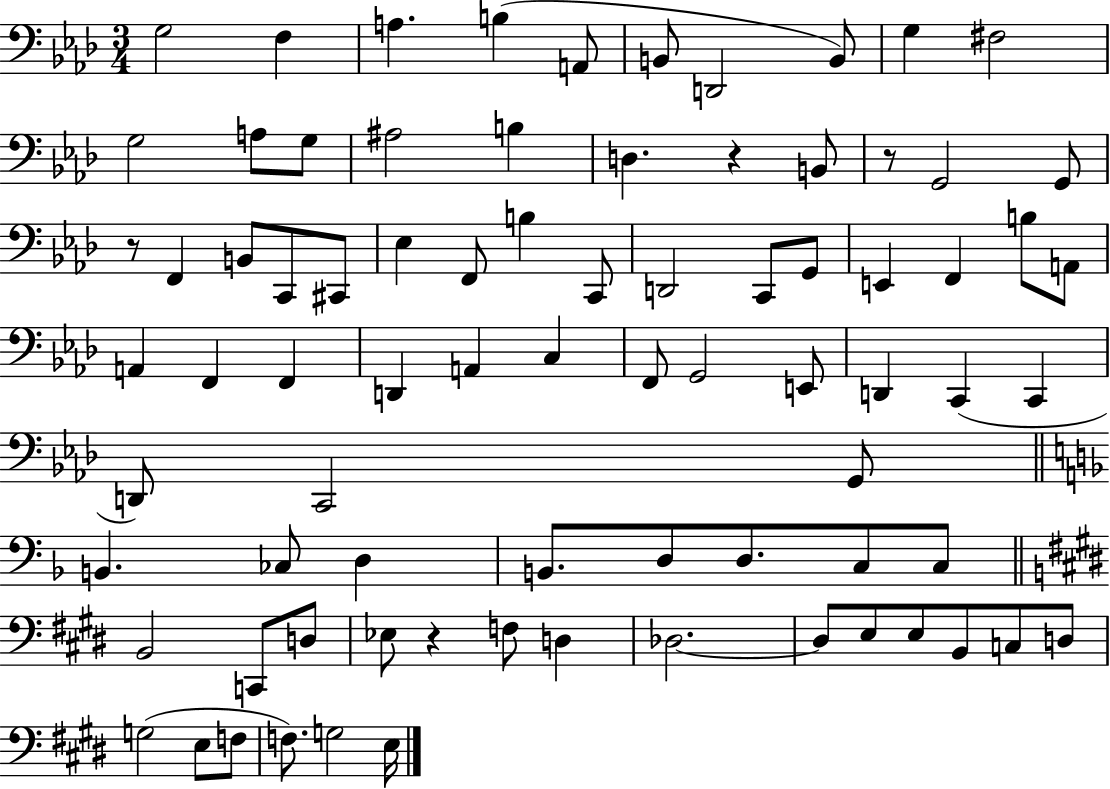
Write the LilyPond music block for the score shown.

{
  \clef bass
  \numericTimeSignature
  \time 3/4
  \key aes \major
  g2 f4 | a4. b4( a,8 | b,8 d,2 b,8) | g4 fis2 | \break g2 a8 g8 | ais2 b4 | d4. r4 b,8 | r8 g,2 g,8 | \break r8 f,4 b,8 c,8 cis,8 | ees4 f,8 b4 c,8 | d,2 c,8 g,8 | e,4 f,4 b8 a,8 | \break a,4 f,4 f,4 | d,4 a,4 c4 | f,8 g,2 e,8 | d,4 c,4( c,4 | \break d,8) c,2 g,8 | \bar "||" \break \key f \major b,4. ces8 d4 | b,8. d8 d8. c8 c8 | \bar "||" \break \key e \major b,2 c,8 d8 | ees8 r4 f8 d4 | des2.~ | des8 e8 e8 b,8 c8 d8 | \break g2( e8 f8 | f8.) g2 e16 | \bar "|."
}